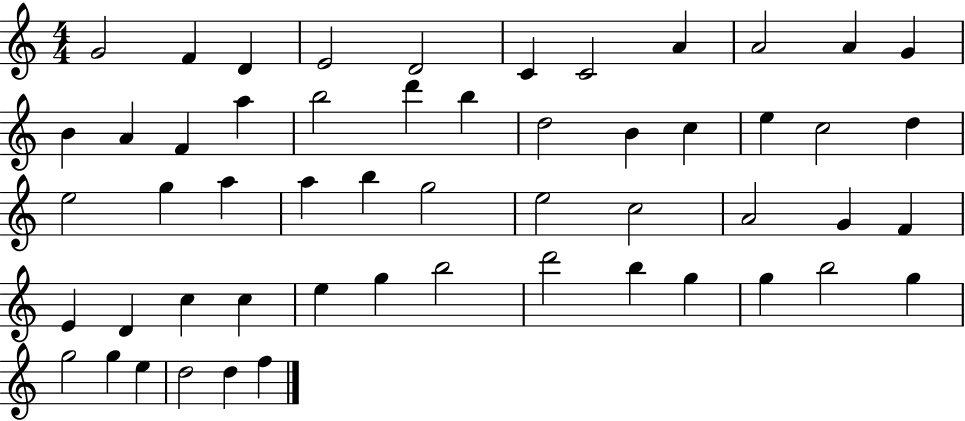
{
  \clef treble
  \numericTimeSignature
  \time 4/4
  \key c \major
  g'2 f'4 d'4 | e'2 d'2 | c'4 c'2 a'4 | a'2 a'4 g'4 | \break b'4 a'4 f'4 a''4 | b''2 d'''4 b''4 | d''2 b'4 c''4 | e''4 c''2 d''4 | \break e''2 g''4 a''4 | a''4 b''4 g''2 | e''2 c''2 | a'2 g'4 f'4 | \break e'4 d'4 c''4 c''4 | e''4 g''4 b''2 | d'''2 b''4 g''4 | g''4 b''2 g''4 | \break g''2 g''4 e''4 | d''2 d''4 f''4 | \bar "|."
}